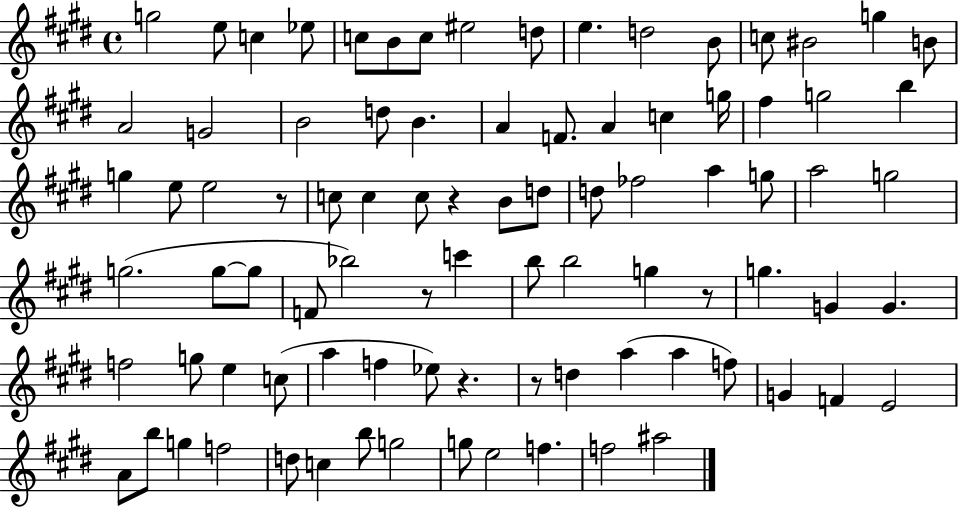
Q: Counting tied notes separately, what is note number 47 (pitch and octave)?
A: F4